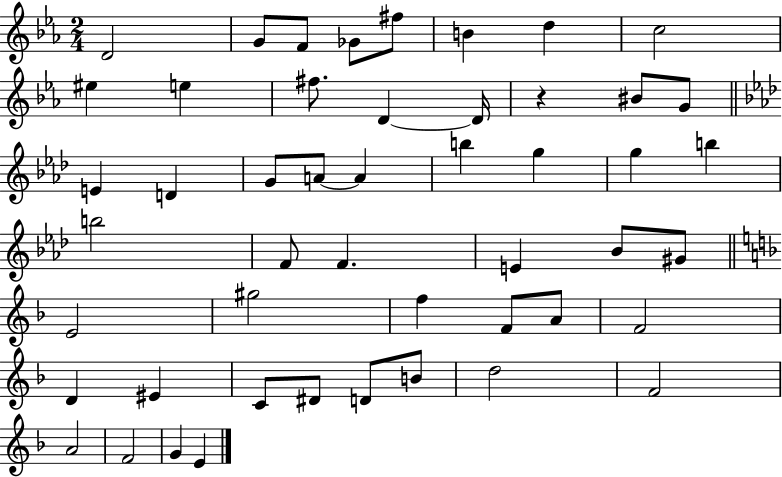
D4/h G4/e F4/e Gb4/e F#5/e B4/q D5/q C5/h E#5/q E5/q F#5/e. D4/q D4/s R/q B#4/e G4/e E4/q D4/q G4/e A4/e A4/q B5/q G5/q G5/q B5/q B5/h F4/e F4/q. E4/q Bb4/e G#4/e E4/h G#5/h F5/q F4/e A4/e F4/h D4/q E#4/q C4/e D#4/e D4/e B4/e D5/h F4/h A4/h F4/h G4/q E4/q